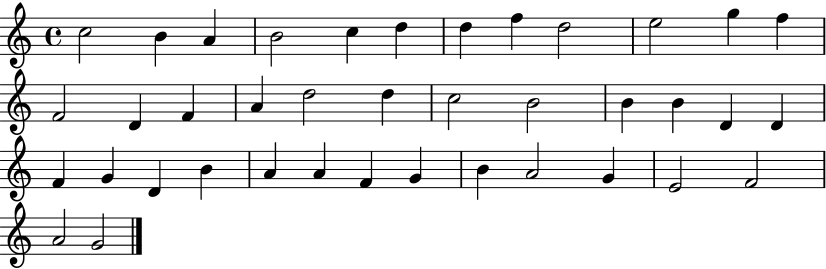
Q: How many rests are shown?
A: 0